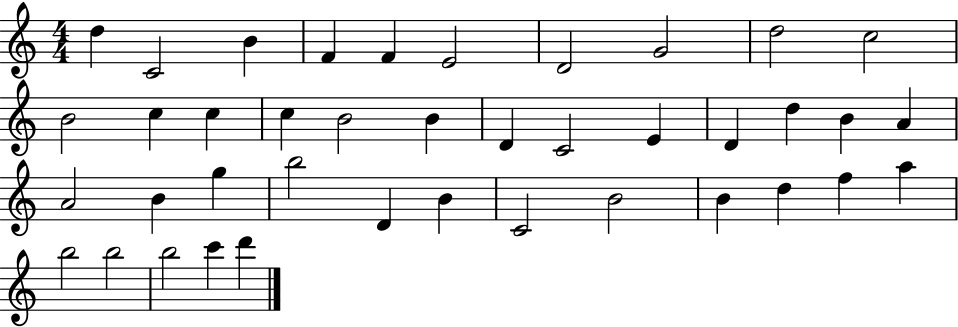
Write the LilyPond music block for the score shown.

{
  \clef treble
  \numericTimeSignature
  \time 4/4
  \key c \major
  d''4 c'2 b'4 | f'4 f'4 e'2 | d'2 g'2 | d''2 c''2 | \break b'2 c''4 c''4 | c''4 b'2 b'4 | d'4 c'2 e'4 | d'4 d''4 b'4 a'4 | \break a'2 b'4 g''4 | b''2 d'4 b'4 | c'2 b'2 | b'4 d''4 f''4 a''4 | \break b''2 b''2 | b''2 c'''4 d'''4 | \bar "|."
}